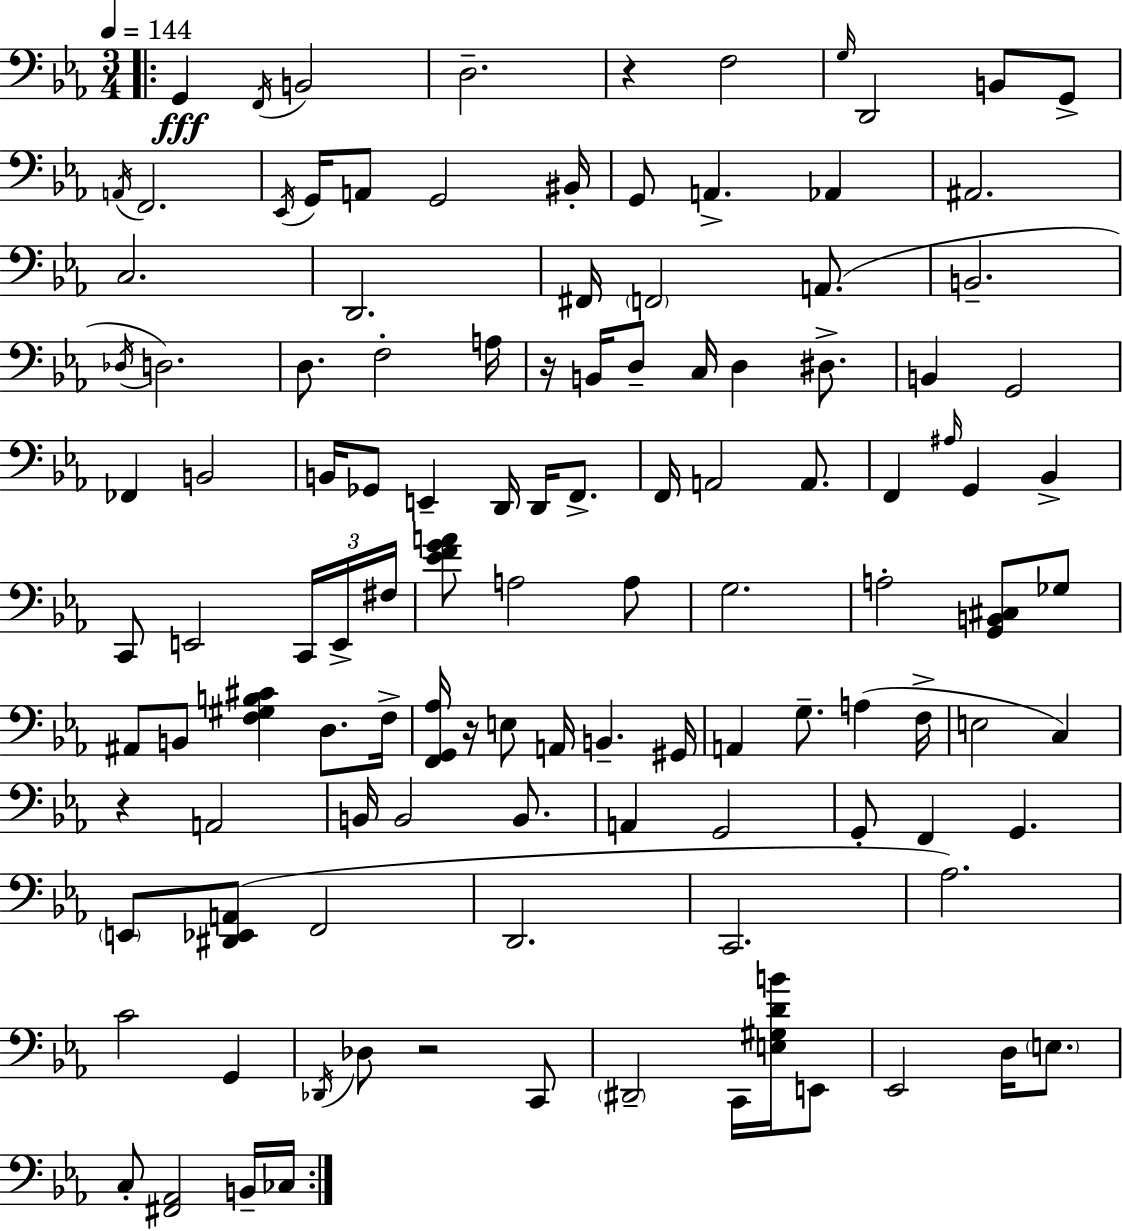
{
  \clef bass
  \numericTimeSignature
  \time 3/4
  \key ees \major
  \tempo 4 = 144
  \repeat volta 2 { \bar ".|:" g,4\fff \acciaccatura { f,16 } b,2 | d2.-- | r4 f2 | \grace { g16 } d,2 b,8 g,8-> | \break \acciaccatura { a,16 } f,2. | \acciaccatura { ees,16 } g,16 a,8 g,2 bis,16-. | g,8 a,4.-> aes,4 | ais,2. | \break c2. | d,2. | fis,16 \parenthesize f,2 a,8.( | b,2.-- | \break \acciaccatura { des16 } d2.) | d8. f2-. a16 | r16 b,16 d8-- c16 d4 dis8.-> | b,4 g,2 | \break fes,4 b,2 | b,16 ges,8 e,4-- d,16 d,16 f,8.-> | f,16 a,2 a,8. | f,4 \grace { ais16 } g,4 bes,4-> | \break c,8 e,2 \tuplet 3/2 { c,16 e,16-> fis16 } | <ees' f' g' a'>8 a2 a8 | g2. | a2-. <g, b, cis>8 ges8 | \break ais,8 b,8 <f gis b cis'>4 d8. f16-> | <f, g, aes>16 r16 e8 a,16 b,4.-- gis,16 | a,4 g8.-- a4( f16-> | e2 c4) | \break r4 a,2 | b,16 b,2 b,8. | a,4 g,2 | g,8-. f,4 g,4. | \break \parenthesize e,8 <dis, ees, a,>8( f,2 | d,2. | c,2. | aes2.) | \break c'2 g,4 | \acciaccatura { des,16 } des8 r2 c,8 | \parenthesize dis,2-- c,16 <e gis d' b'>16 e,8 | ees,2 d16 \parenthesize e8. | \break c8-. <fis, aes,>2 b,16-- ces16 | }
}